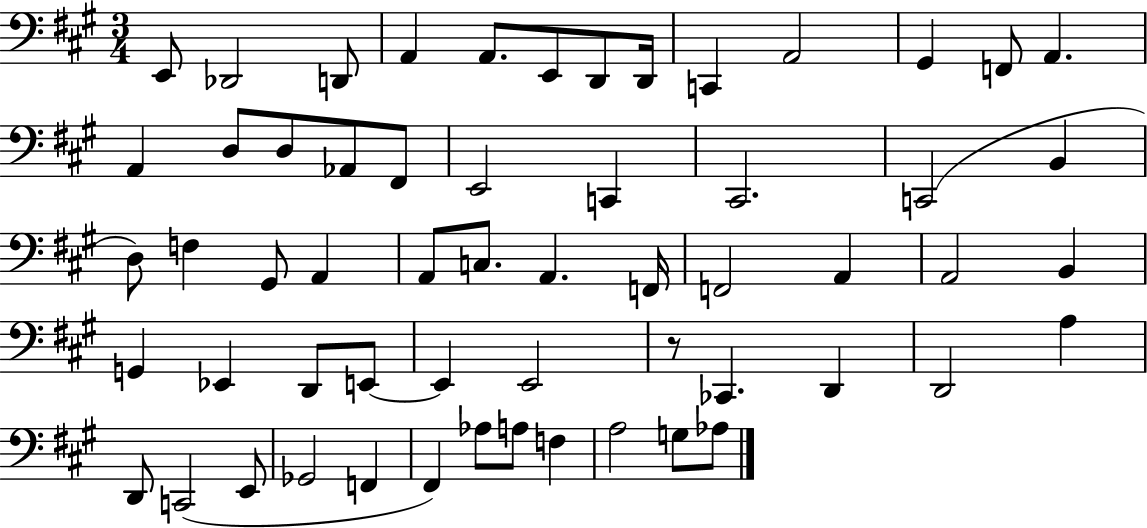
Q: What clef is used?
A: bass